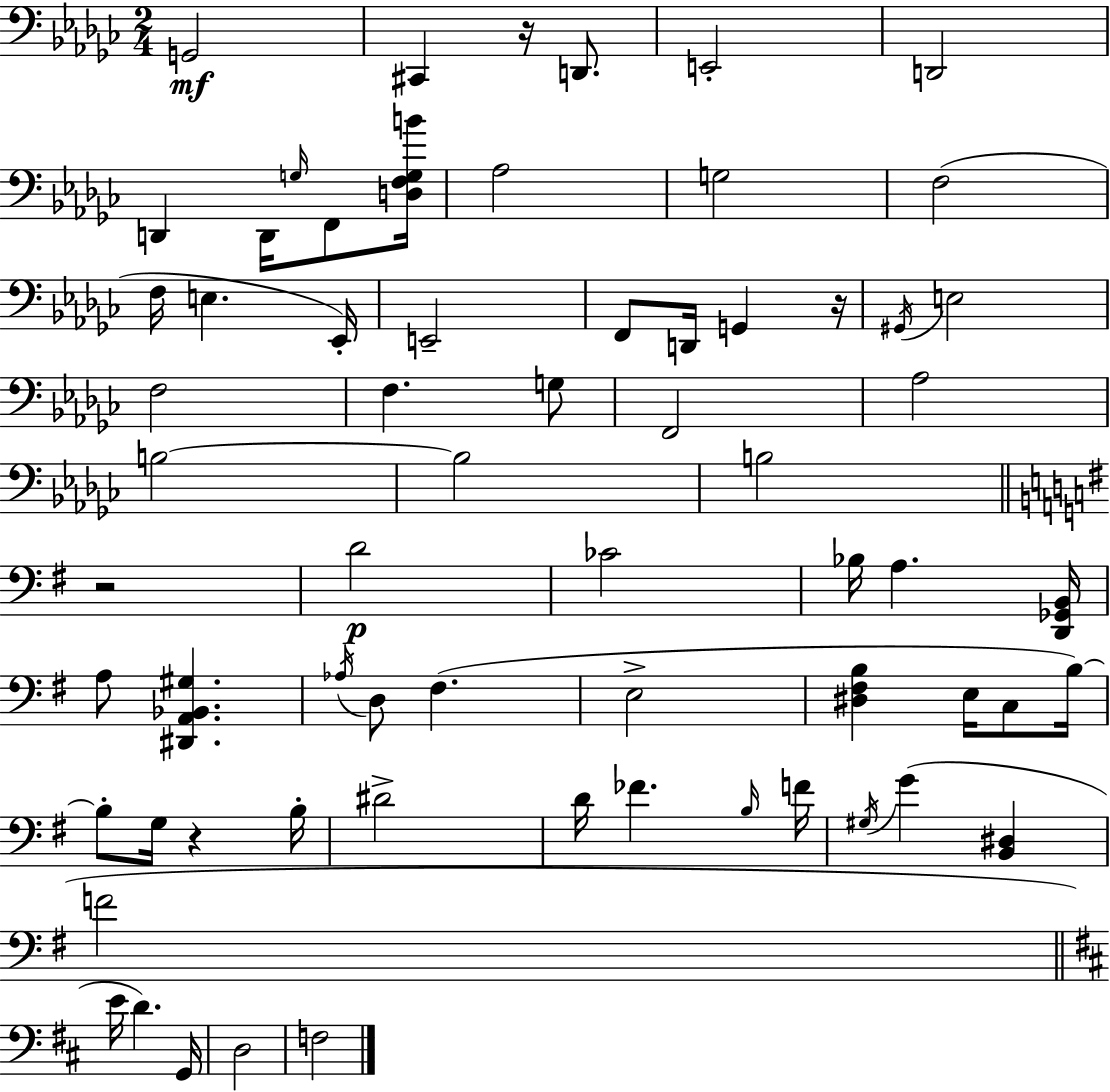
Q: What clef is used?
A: bass